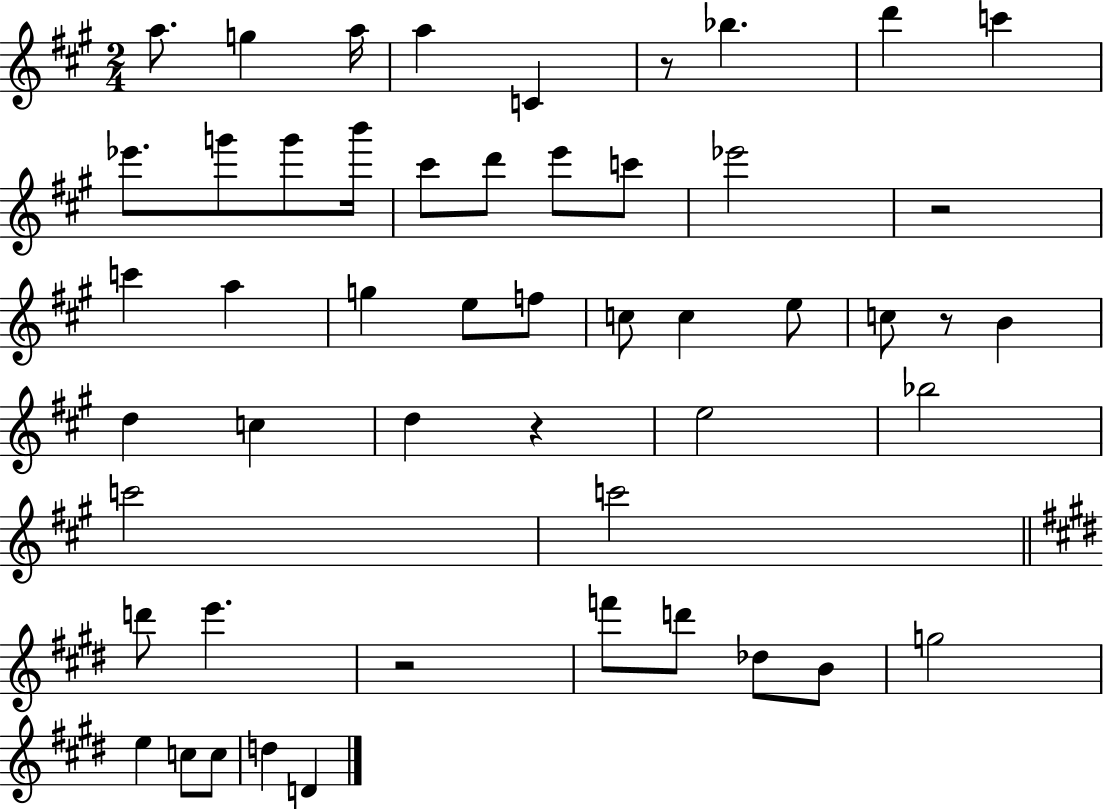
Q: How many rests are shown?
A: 5